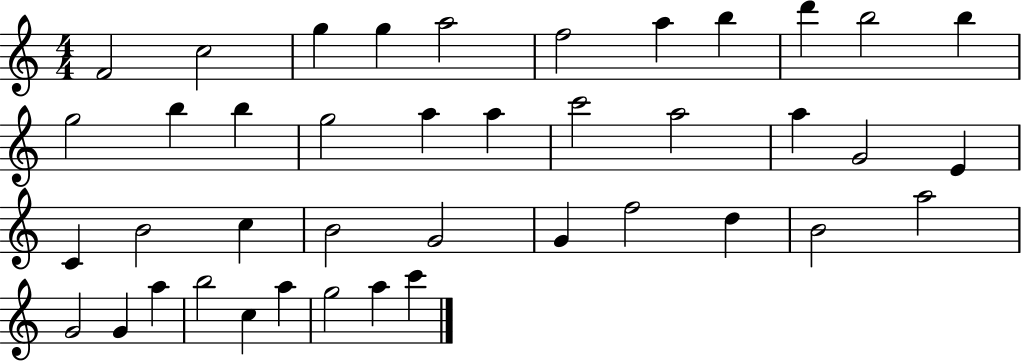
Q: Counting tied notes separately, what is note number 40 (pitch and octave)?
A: A5